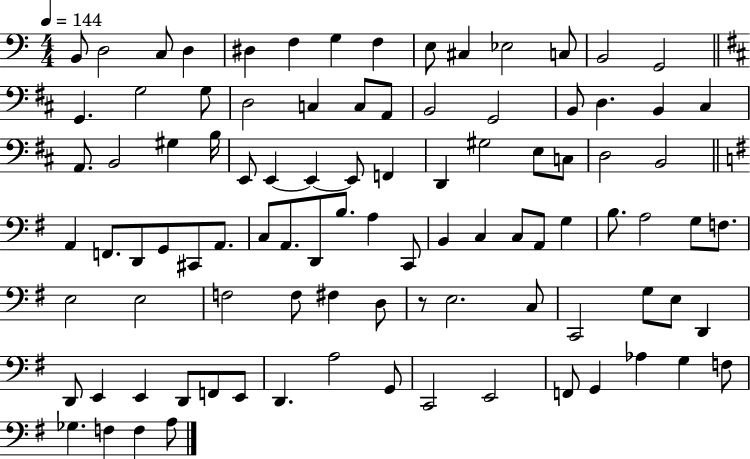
B2/e D3/h C3/e D3/q D#3/q F3/q G3/q F3/q E3/e C#3/q Eb3/h C3/e B2/h G2/h G2/q. G3/h G3/e D3/h C3/q C3/e A2/e B2/h G2/h B2/e D3/q. B2/q C#3/q A2/e. B2/h G#3/q B3/s E2/e E2/q E2/q E2/e F2/q D2/q G#3/h E3/e C3/e D3/h B2/h A2/q F2/e. D2/e G2/e C#2/e A2/e. C3/e A2/e. D2/e B3/e. A3/q C2/e B2/q C3/q C3/e A2/e G3/q B3/e. A3/h G3/e F3/e. E3/h E3/h F3/h F3/e F#3/q D3/e R/e E3/h. C3/e C2/h G3/e E3/e D2/q D2/e E2/q E2/q D2/e F2/e E2/e D2/q. A3/h G2/e C2/h E2/h F2/e G2/q Ab3/q G3/q F3/e Gb3/q. F3/q F3/q A3/e